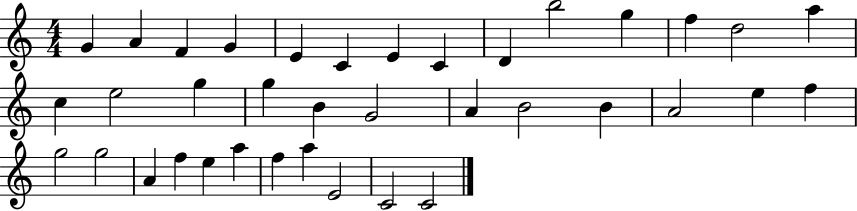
{
  \clef treble
  \numericTimeSignature
  \time 4/4
  \key c \major
  g'4 a'4 f'4 g'4 | e'4 c'4 e'4 c'4 | d'4 b''2 g''4 | f''4 d''2 a''4 | \break c''4 e''2 g''4 | g''4 b'4 g'2 | a'4 b'2 b'4 | a'2 e''4 f''4 | \break g''2 g''2 | a'4 f''4 e''4 a''4 | f''4 a''4 e'2 | c'2 c'2 | \break \bar "|."
}